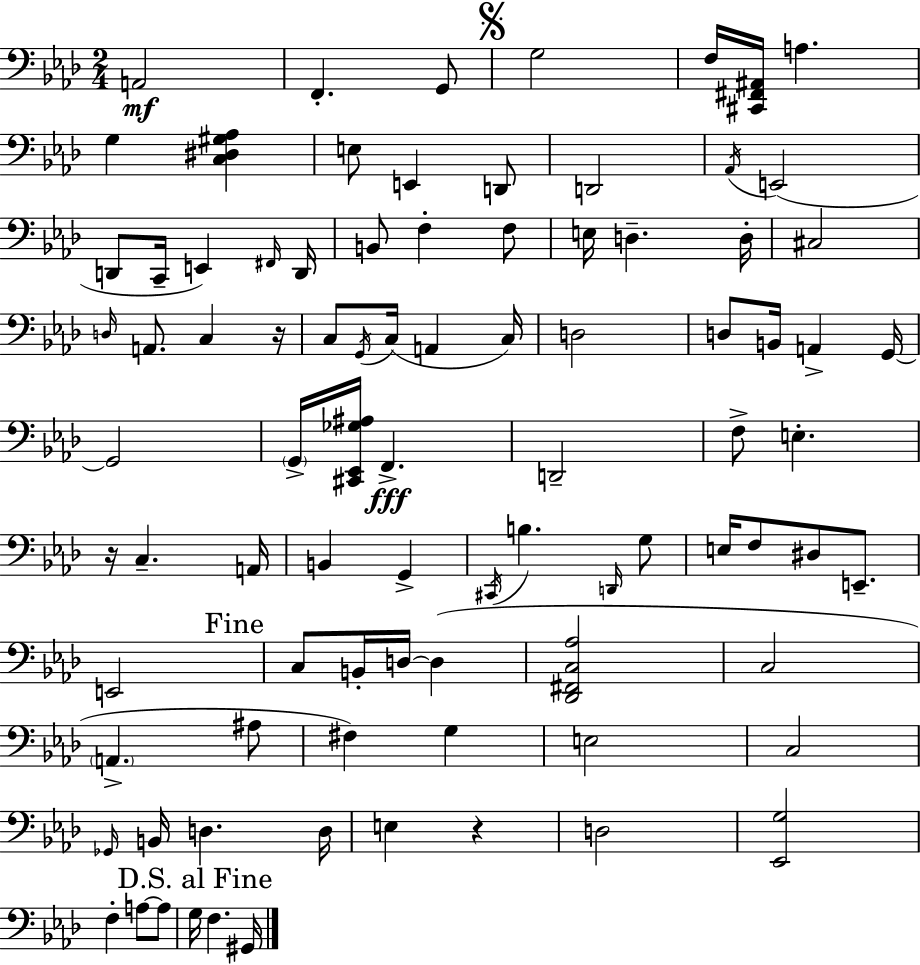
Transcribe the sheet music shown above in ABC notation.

X:1
T:
M:2/4
L:1/8
K:Ab clef=bass
!mf!=A,,4 | .F,,3 G,, !segno!| G,4 | F,/2 [^C,,^F,,^A,,]/2 =A,3 |
G,2 [C,^D,^G,A,]2 | =E, =E,,2 =D,, | =D,,4 | {/A,,/2} (=E,,4 |
=D,, !tenuto!C,,/2 =E,,2) {^F,,/2} =D,,/2 | =B,, .F,2 F, | =E,/2 !tenuto!=D,3 .=D,/2 | ^C,4 |
{=D,/2} =A,,3/2 C,2 z/2 | C, {/G,,/2} (C,/2 =A,,2 C,/2) | =D,4 | =D, =B,,/2 !accent!=A,,2 G,,/2- |
G,,4 | !accent!G,,/2 [^C,,E,,_G,^A,]/2 !fff!!accent!F,,3 | !tenuto!=D,,4 | !accent!F, .=E,3 |
z/2 !tenuto!C,3 =A,,/2 | =B,,2 !accent!G,,2 | {/^C,,/2} =B,3 {=D,,/2} G, | =E,/2 F, ^D, !tenuto!=E,,3/2 |
=E,,4 "^Fine"| C, .=B,,/2 =D,/2- (=D,2 | [D,,^F,,C,A,]4 | C,4 |
!accent!=A,,3 ^A, | ^F,2) G,2 | =E,4 | C,4 |
{_G,,/2} =B,,/2 =D,3 =D,/2 | =E,2 z2 | =D,4 | [E,,G,]4 |
.F,2 =A,- =A, | G,/2 F,3 ^G,,/2 "^D.S. al Fine"|]